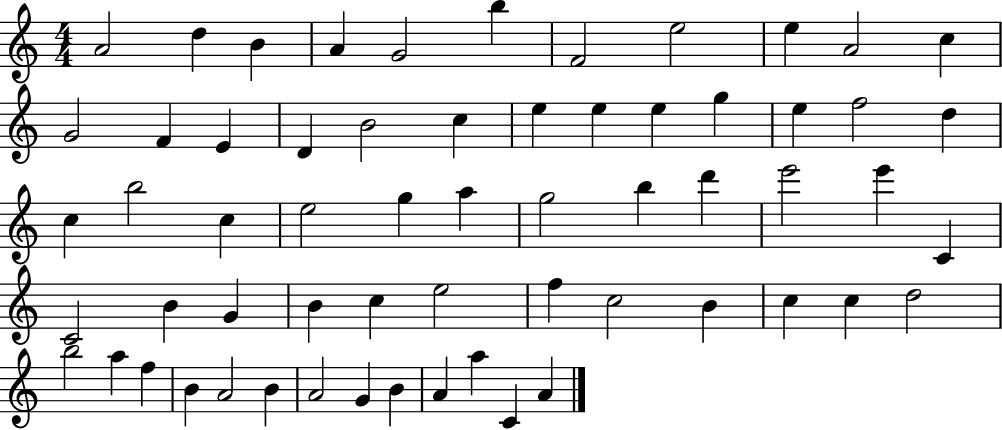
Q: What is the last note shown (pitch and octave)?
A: A4